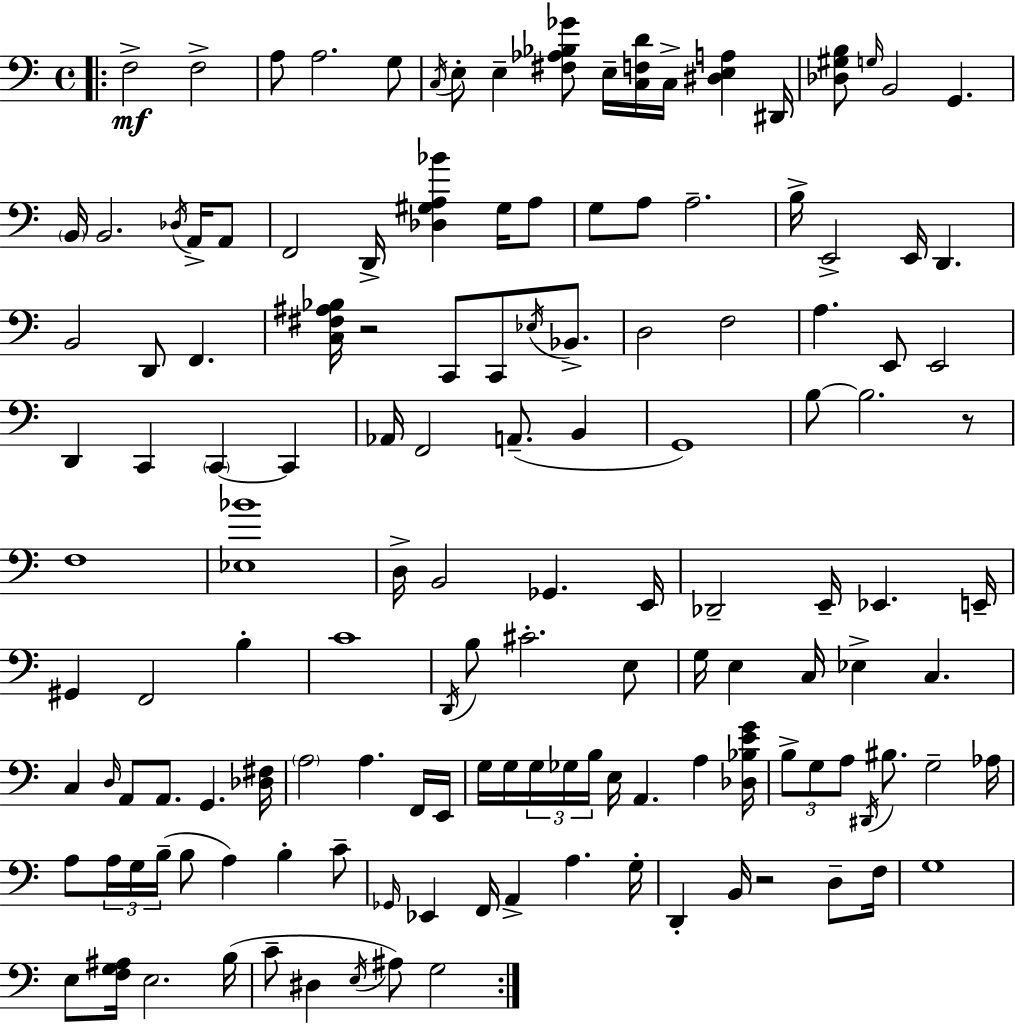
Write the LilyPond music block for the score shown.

{
  \clef bass
  \time 4/4
  \defaultTimeSignature
  \key c \major
  \repeat volta 2 { \bar ".|:" f2->\mf f2-> | a8 a2. g8 | \acciaccatura { c16 } e8-. e4-- <fis aes bes ges'>8 e16-- <c f d'>16 c16-> <dis e a>4 dis,16 | <des gis b>8 \grace { g16 } b,2 g,4. | \break \parenthesize b,16 b,2. \acciaccatura { des16 } a,16-> a,8 | f,2 d,16-> <des gis a bes'>4 gis16 a8 | g8 a8 a2.-- | b16-> e,2-> e,16 d,4. | \break b,2 d,8 f,4. | <c fis ais bes>16 r2 c,8 c,8 \acciaccatura { ees16 } bes,8.-> | d2 f2 | a4. e,8 e,2 | \break d,4 c,4 \parenthesize c,4~ c,4 | aes,16 f,2 a,8.--( b,4 | g,1) | b8~ b2. r8 | \break f1 | <ees bes'>1 | d16-> b,2 ges,4. e,16 | des,2-- e,16-- ees,4. e,16-- | \break gis,4 f,2 b4-. | c'1 | \acciaccatura { d,16 } b8 cis'2.-. e8 | g16 e4 c16 ees4-> c4. | \break c4 \grace { d16 } a,8 a,8. g,4. <des fis>16 | \parenthesize a2 a4. f,16 e,16 | g16 g16 \tuplet 3/2 { g16 ges16 b16 } e16 a,4. a4 <des bes e' g'>16 | \tuplet 3/2 { b8-> g8 a8 } \acciaccatura { dis,16 } bis8. g2-- aes16 | \break a8 \tuplet 3/2 { a16 g16 b16--( } b8 a4) b4-. c'8-- | \grace { ges,16 } ees,4 f,16 a,4-> a4. g16-. | d,4-. b,16 r2 d8-- f16 | g1 | \break e8 <f g ais>16 e2. b16( | c'8-- dis4 \acciaccatura { e16 } ais8) g2 | }
}